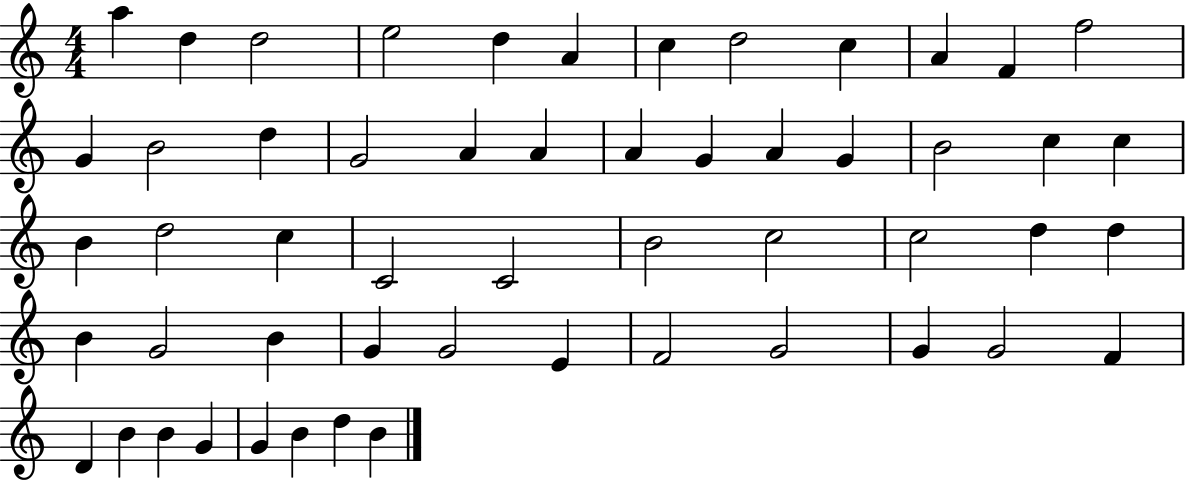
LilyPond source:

{
  \clef treble
  \numericTimeSignature
  \time 4/4
  \key c \major
  a''4 d''4 d''2 | e''2 d''4 a'4 | c''4 d''2 c''4 | a'4 f'4 f''2 | \break g'4 b'2 d''4 | g'2 a'4 a'4 | a'4 g'4 a'4 g'4 | b'2 c''4 c''4 | \break b'4 d''2 c''4 | c'2 c'2 | b'2 c''2 | c''2 d''4 d''4 | \break b'4 g'2 b'4 | g'4 g'2 e'4 | f'2 g'2 | g'4 g'2 f'4 | \break d'4 b'4 b'4 g'4 | g'4 b'4 d''4 b'4 | \bar "|."
}